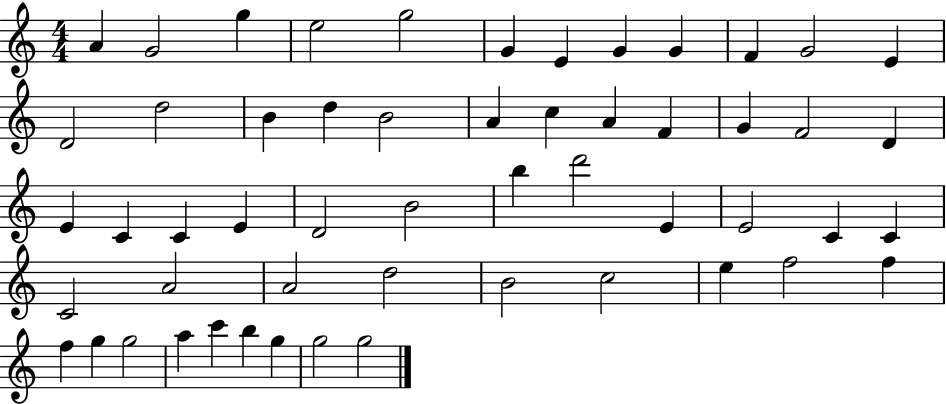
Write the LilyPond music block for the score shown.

{
  \clef treble
  \numericTimeSignature
  \time 4/4
  \key c \major
  a'4 g'2 g''4 | e''2 g''2 | g'4 e'4 g'4 g'4 | f'4 g'2 e'4 | \break d'2 d''2 | b'4 d''4 b'2 | a'4 c''4 a'4 f'4 | g'4 f'2 d'4 | \break e'4 c'4 c'4 e'4 | d'2 b'2 | b''4 d'''2 e'4 | e'2 c'4 c'4 | \break c'2 a'2 | a'2 d''2 | b'2 c''2 | e''4 f''2 f''4 | \break f''4 g''4 g''2 | a''4 c'''4 b''4 g''4 | g''2 g''2 | \bar "|."
}